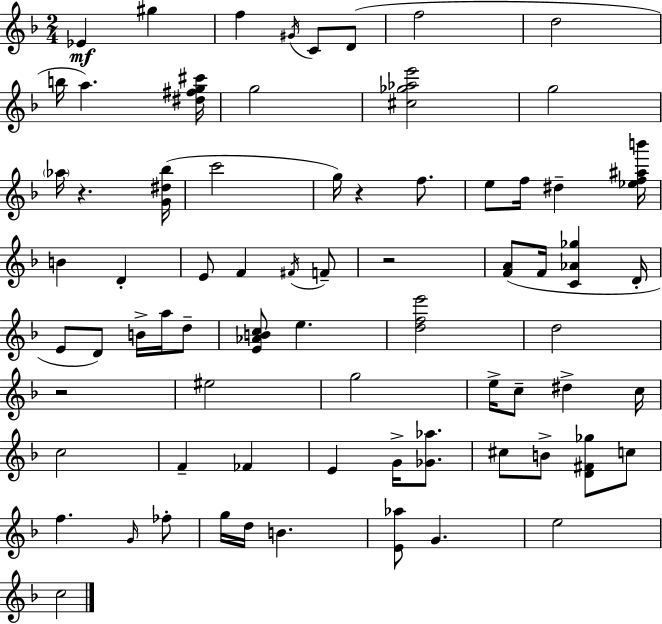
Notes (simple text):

Eb4/q G#5/q F5/q {G#4/s} C4/e D4/e F5/h D5/h B5/s A5/q. [D#5,F#5,G5,C#6]/s G5/h [C#5,Gb5,Ab5,E6]/h G5/h Ab5/s R/q. [G4,D#5,Bb5]/s C6/h G5/s R/q F5/e. E5/e F5/s D#5/q [Eb5,F5,A#5,B6]/s B4/q D4/q E4/e F4/q {F#4/s} F4/e R/h [F4,A4]/e F4/s [C4,Ab4,Gb5]/q D4/s E4/e D4/e B4/s A5/s D5/e [E4,Ab4,B4,C5]/e E5/q. [D5,F5,E6]/h D5/h R/h E#5/h G5/h E5/s C5/e D#5/q C5/s C5/h F4/q Fb4/q E4/q G4/s [Gb4,Ab5]/e. C#5/e B4/e [D4,F#4,Gb5]/e C5/e F5/q. {G4/s} Fb5/e G5/s D5/s B4/q. [E4,Ab5]/e G4/q. E5/h C5/h